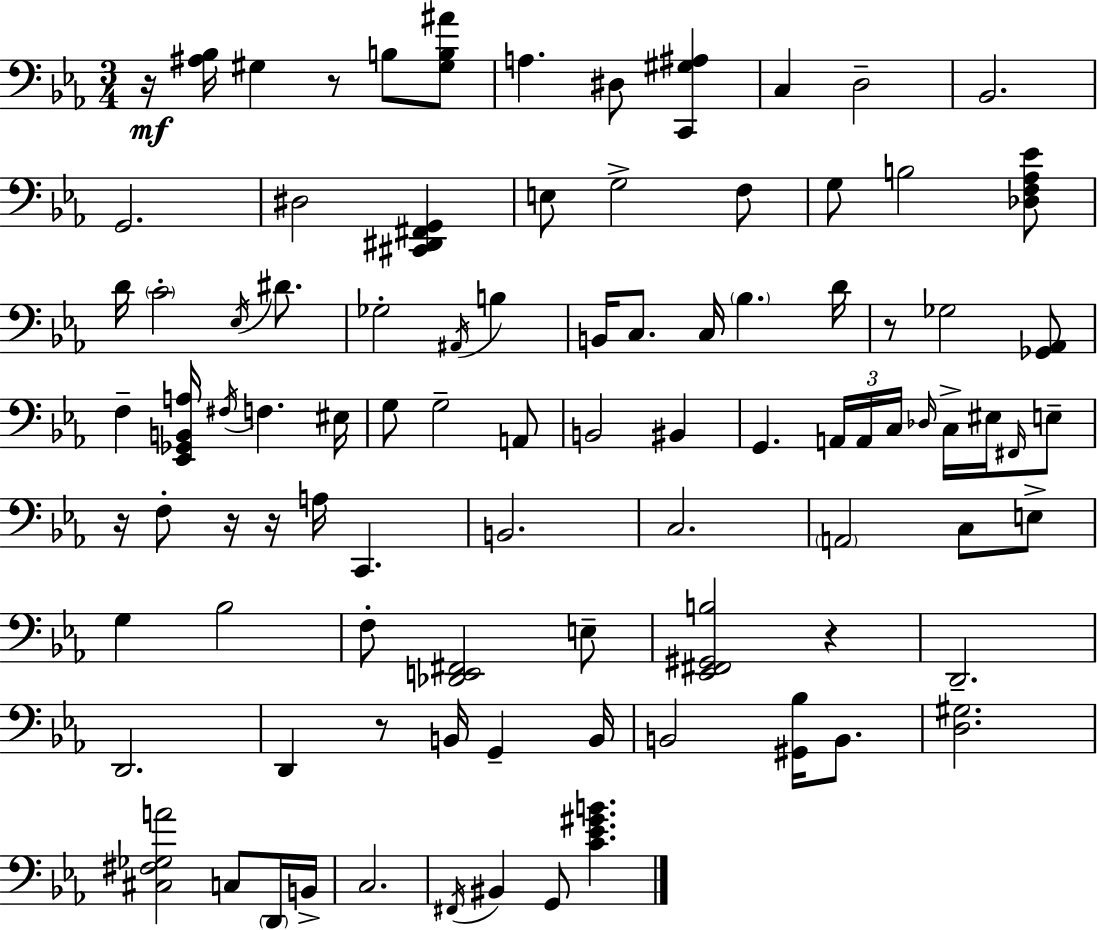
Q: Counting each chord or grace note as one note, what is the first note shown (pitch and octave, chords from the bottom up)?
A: [A#3,Bb3]